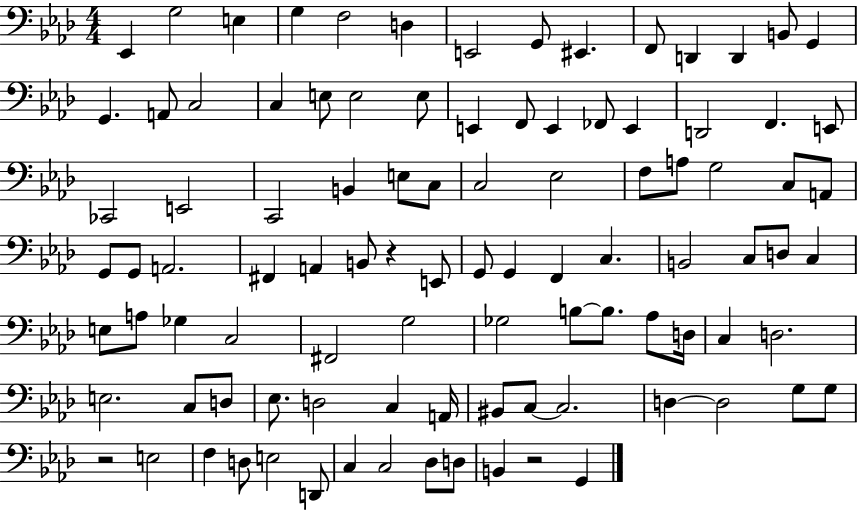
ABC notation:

X:1
T:
M:4/4
L:1/8
K:Ab clef=bass
E,,2 G,4 =E,2 | G,2 F,4 =D,2 | =E,,4 G,, ^E,,3 | F,, =D,,2 =D,,2 =B,, G,,2 |
G,,3 =A,, C,4 | C,2 =E, =E,4 =E, | =E,,2 F,, =E,,2 _F,, =E,,2 | =D,,4 F,,3 =E,, |
_C,,4 =E,,4 | C,,4 =B,,2 =E, C, | C,4 E,4 | F, =A, G,4 C, =A,, |
G,, G,, =A,,6 | ^F,,2 =A,,2 =B,, z2 =E,, | G,, G,,2 F,,2 C,3 | =B,,4 C, =D, C,2 |
=E, =A, _G,2 C,4 | ^F,,4 G,4 | _G,4 =B,- =B,3/2 A, =D,/2 | C,2 =D,6 |
=E,6 C, =D, | E,3/2 =D,4 C,2 =A,,/2 | ^B,, C,- C,6 | =D,2- =D,4 G, G, |
z4 =E,4 | F,2 =D, =E,4 =D,, | C,2 C,4 D, =D, | =B,,2 z4 G,,2 |]